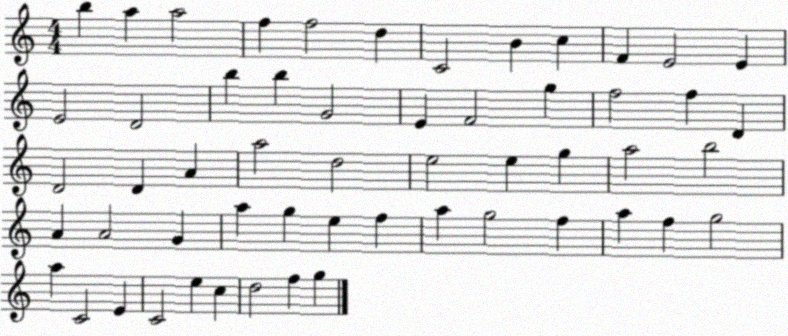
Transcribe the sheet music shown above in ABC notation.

X:1
T:
M:4/4
L:1/8
K:C
b2 a2 a4 | f2 f4 d2 | C4 B2 c2 | F2 E4 E2 |
E4 D4 | b2 b2 G4 | E2 F4 g2 | f4 f2 D2 |
D4 D2 A2 | a4 d4 | e4 e2 g2 | a4 b4 |
A2 A4 G2 | a2 g2 e2 f2 | a2 g4 f2 | a2 f2 g4 |
a2 C4 E2 | C4 e2 c2 | d4 f2 g2 |]